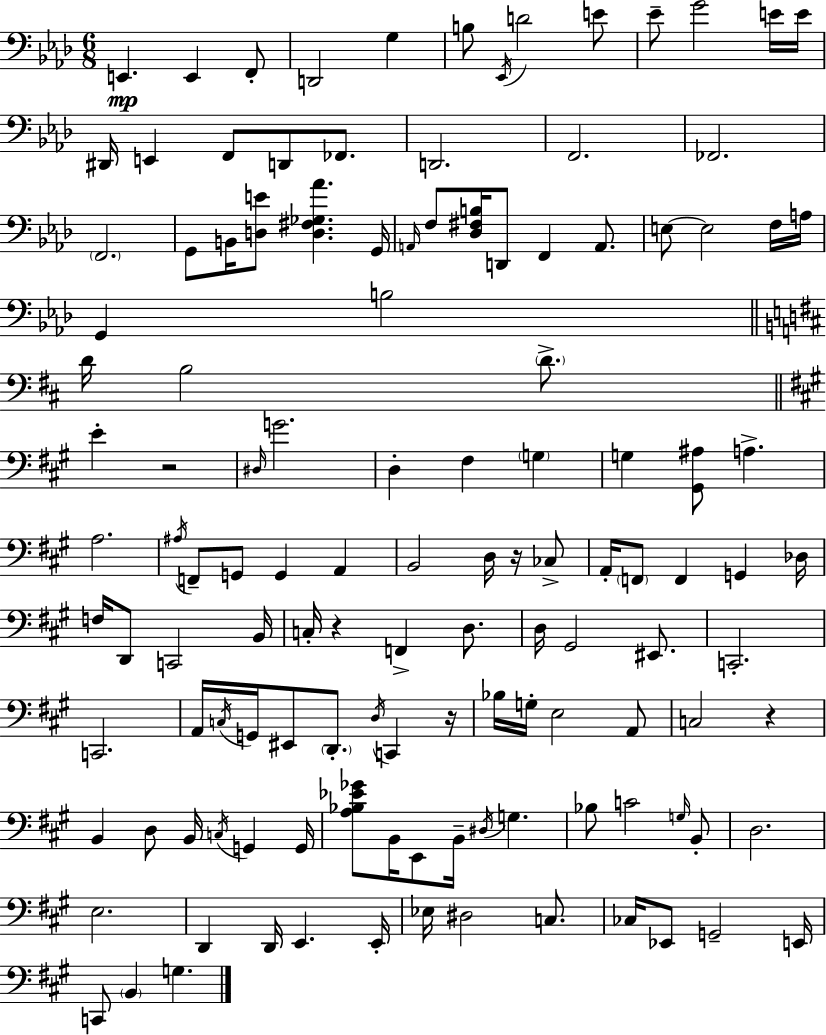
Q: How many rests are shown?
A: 5